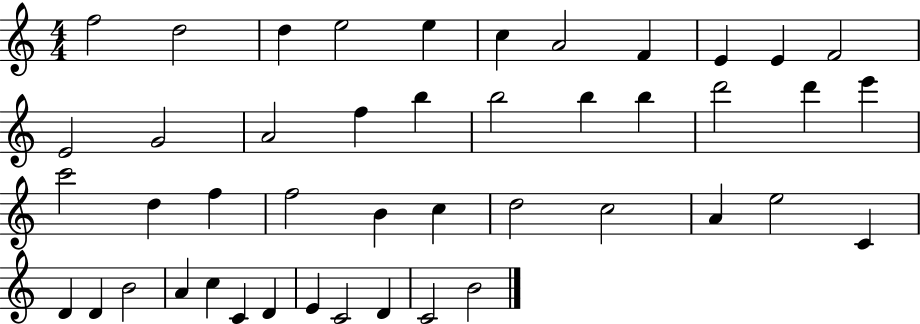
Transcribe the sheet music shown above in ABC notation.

X:1
T:
M:4/4
L:1/8
K:C
f4 d4 | d2 e4 e2 | c2 A4 F2 | E2 E2 F4 |
E4 G4 | A4 f2 b2 | b4 b2 b2 | d'4 d'2 e'2 |
c'4 d2 f2 | f4 B2 c2 | d4 c4 | A2 e4 C2 |
D2 D2 B4 | A2 c2 C2 D2 | E2 C4 D2 | C4 B4 |]